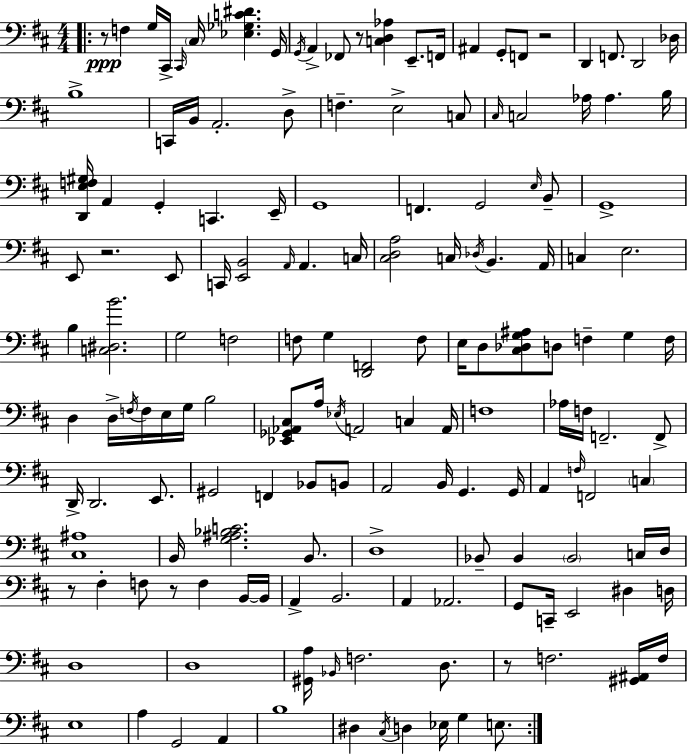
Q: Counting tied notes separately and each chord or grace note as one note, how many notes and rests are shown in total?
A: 157